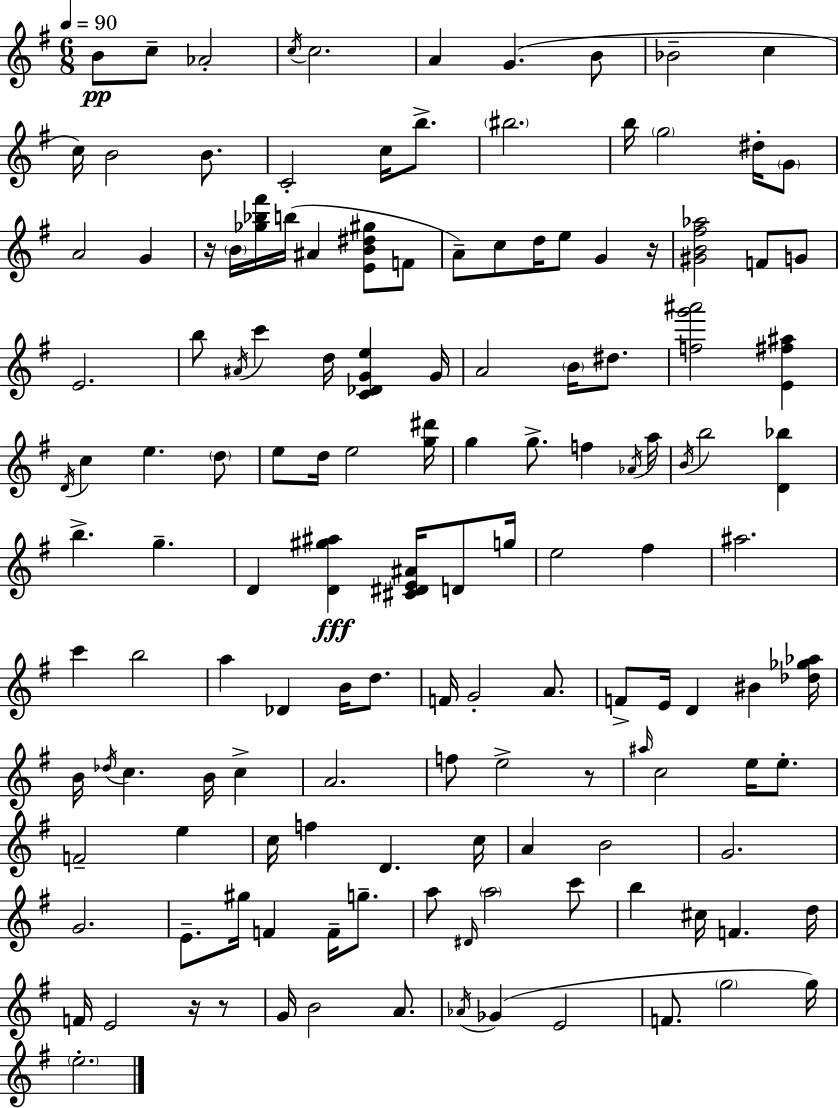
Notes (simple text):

B4/e C5/e Ab4/h {C5/s} C5/h. A4/q G4/q. B4/e Bb4/h C5/q C5/s B4/h B4/e. C4/h C5/s B5/e. B#5/h. B5/s G5/h D#5/s G4/e A4/h G4/q R/s B4/s [Gb5,Bb5,F#6]/s B5/s A#4/q [E4,B4,D#5,G#5]/e F4/e A4/e C5/e D5/s E5/e G4/q R/s [G#4,B4,F#5,Ab5]/h F4/e G4/e E4/h. B5/e {A#4/s} C6/q D5/s [C4,Db4,G4,E5]/q G4/s A4/h B4/s D#5/e. [F5,G6,A#6]/h [E4,F#5,A#5]/q {D4/s} C5/q E5/q. D5/e E5/e D5/s E5/h [G5,D#6]/s G5/q G5/e. F5/q {Ab4/s} A5/s {B4/s} B5/h [D4,Bb5]/q B5/q. G5/q. D4/q [D4,G#5,A#5]/q [C#4,D#4,E4,A#4]/s D4/e G5/s E5/h F#5/q A#5/h. C6/q B5/h A5/q Db4/q B4/s D5/e. F4/s G4/h A4/e. F4/e E4/s D4/q B#4/q [Db5,Gb5,Ab5]/s B4/s {Db5/s} C5/q. B4/s C5/q A4/h. F5/e E5/h R/e {A#5/s} C5/h E5/s E5/e. F4/h E5/q C5/s F5/q D4/q. C5/s A4/q B4/h G4/h. G4/h. E4/e. G#5/s F4/q F4/s G5/e. A5/e {D#4/s} A5/h C6/e B5/q C#5/s F4/q. D5/s F4/s E4/h R/s R/e G4/s B4/h A4/e. {Ab4/s} Gb4/q E4/h F4/e. G5/h G5/s E5/h.